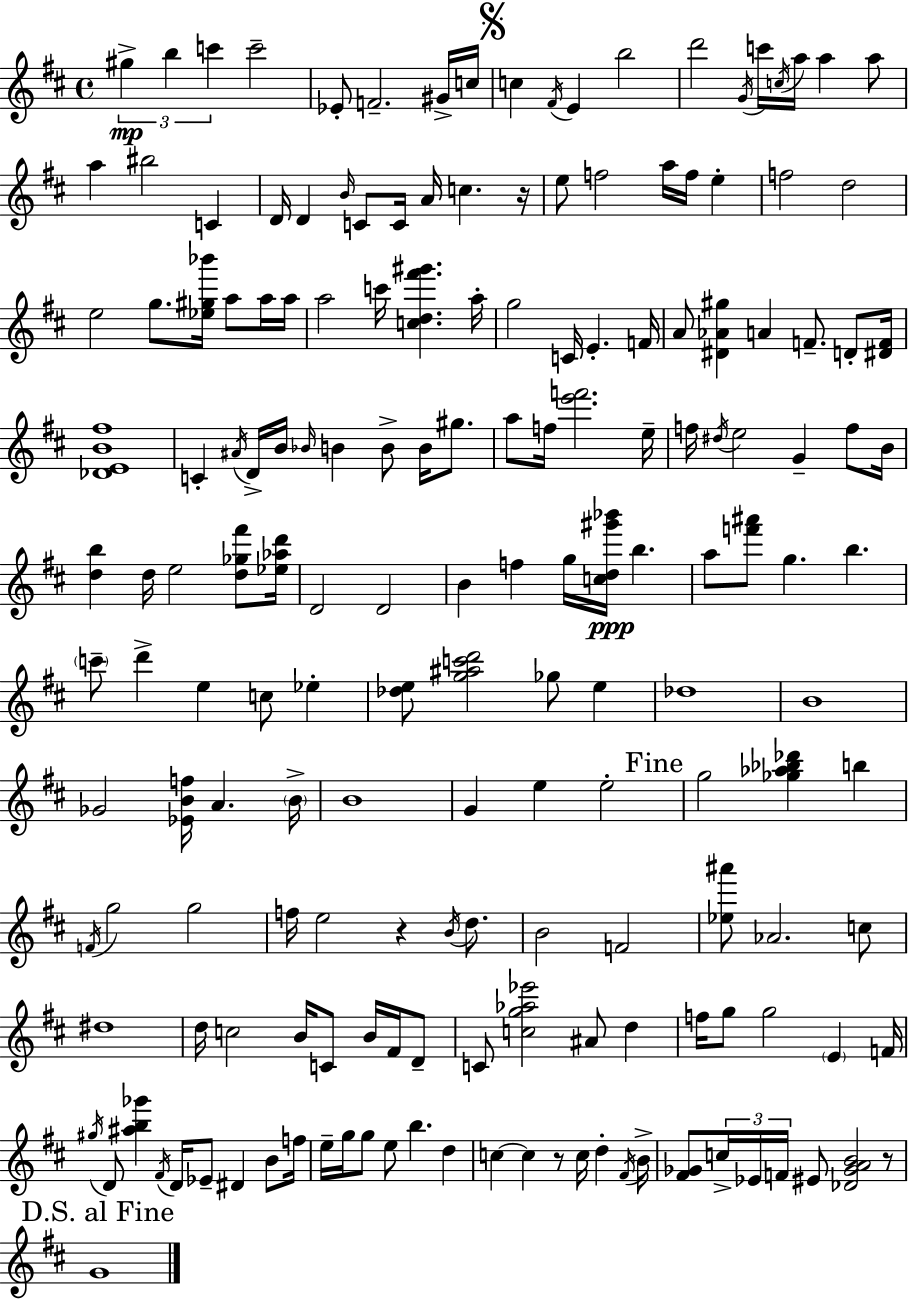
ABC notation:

X:1
T:
M:C
L:1/8
K:D
(3!mp!!accent!^g2 b2 =c'2 !tenuto!=c'4 | ._E !tenuto!=F6 !accent!^G/2 =c/2 !segno!| =c2 {/F/2} E2 b4 | d'4 {/G/2} =c'/2 {/=c/2} a/2 a2 a |
a2 ^b4 =C2 | D/2 D2 {B/2} =C =C/2 A/2 =c3 z/2 | e =f4 a/2 =f/2 .e2 | =f4 d4 |
e4 g3/2 [_e^g_b']/2 a a/2 a/2 | a4 =c'/2 [=cdf'^g']3 .a/2 | g4 =C/2 .E3 =F/2 | A [^D_A^g]2 =A2 !tenuto!=F3/2 .=D [^D=F]/2 |
[_DEBf]8 | .=C2 {/^A/2} !accent!D/2 B/2 {_B/2} =B2 !accent!=B =B/2 ^g3/2 | a =f/2 [e'=f']6 !tenuto!e/2 | =f/2 {/^d/2} e4 !tenuto!G2 =f B/2 |
[db]2 d/2 e4 [d_gf'] [_e_ad']/2 | D4 D4 | B2 =f2 g/2 !ppp![=cd^g'_b']/2 =b3 | a [=f'^a'] g3 b3 |
!tenuto!=c' !accent!d'2 e2 =c ._e2 | [_de] [g^a=c'=d']4 _g e2 | _d8 | B8 |
_G4 [_EB=f]/2 A3 !accent!B/2 | B8 | G2 e2 .e4 "^Fine"| g4 [_g_a_b_d']2 =b2 |
{/=F/2} g4 g4 | =f/2 e4 z2 {/B/2} d3/2 | B4 =F4 | [_e^a'] _A6 =c |
^d8 | d/2 =c4 B/2 =C B/2 F/2 !tenuto!D | =C [=cg_a_e']4 ^A d2 | =f/2 g g4 E2 =F/2 |
{/^g/2} D [^ab_g']2 {/F/2} D/2 !tenuto!_E ^D2 B =f/2 | !tenuto!e/2 g/2 g e b3 d2 | =c2- =c2 z =c/2 .d2 {/F/2} !accent!B/2 | [F_G] (3!accent!=c/2 _E/2 =F/2 ^E [_D_GAB]4 z |
G8 "^D.S. al Fine"|]